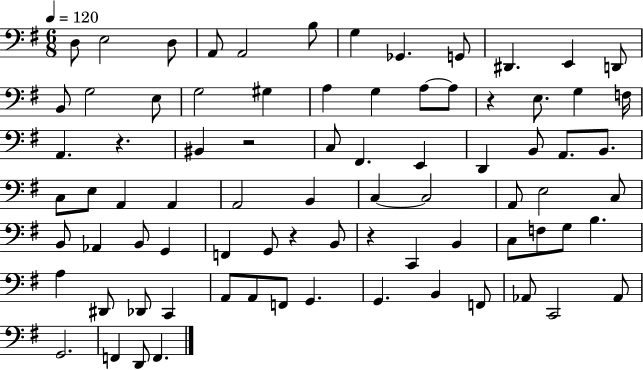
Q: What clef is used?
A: bass